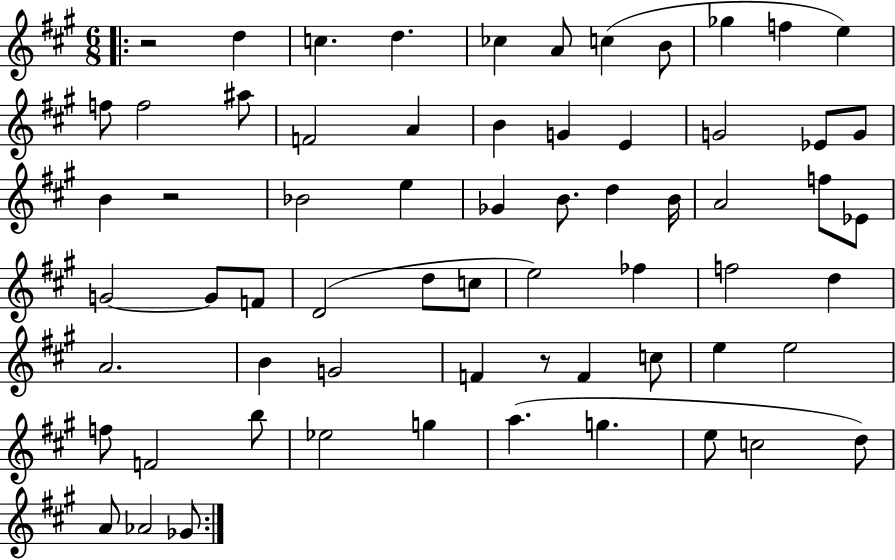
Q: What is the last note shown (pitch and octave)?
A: Gb4